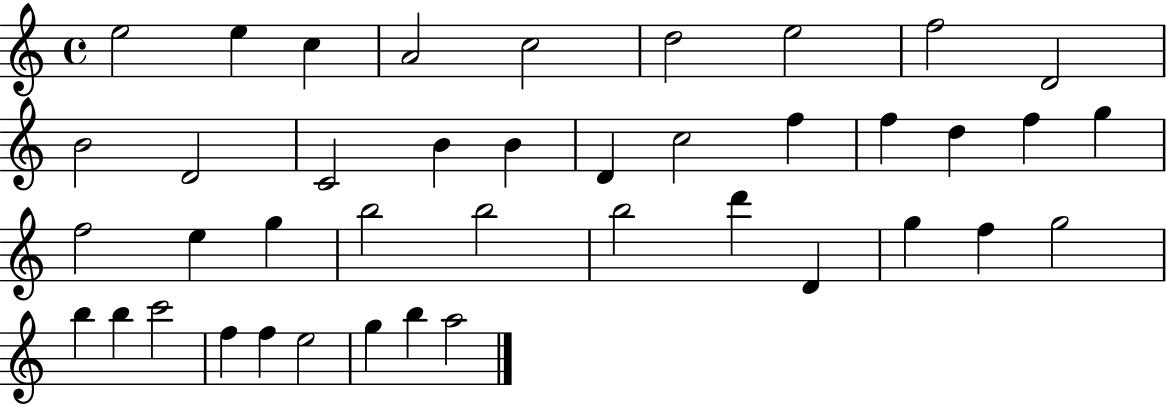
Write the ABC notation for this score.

X:1
T:
M:C
L:1/8
K:C
e4 e2 c2 | A4 c4 | d4 e4 | f4 D4 |
B4 D4 | C4 B2 B2 | D2 c4 f2 | f2 d2 f2 g2 |
f4 e2 g2 | b4 b4 | b4 d'2 D2 | g2 f2 g4 |
b2 b2 c'4 | f2 f2 e4 | g2 b2 a4 |]